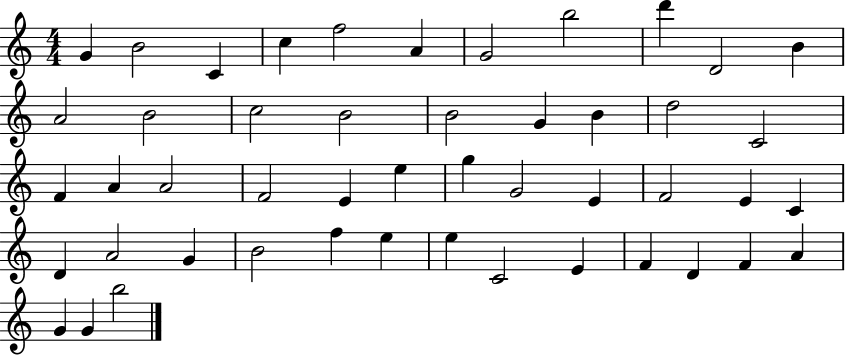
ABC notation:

X:1
T:
M:4/4
L:1/8
K:C
G2 B4 C2 | c2 f4 A2 | G4 b4 | d'2 D4 B2 |
A4 B4 | c4 B4 | B4 G2 B2 | d4 C4 |
F2 A2 A4 | F4 E2 e2 | g2 G4 E2 | F4 E2 C2 |
D2 A4 G2 | B4 f2 e2 | e2 C4 E2 | F2 D2 F2 A2 |
G2 G2 b4 |]